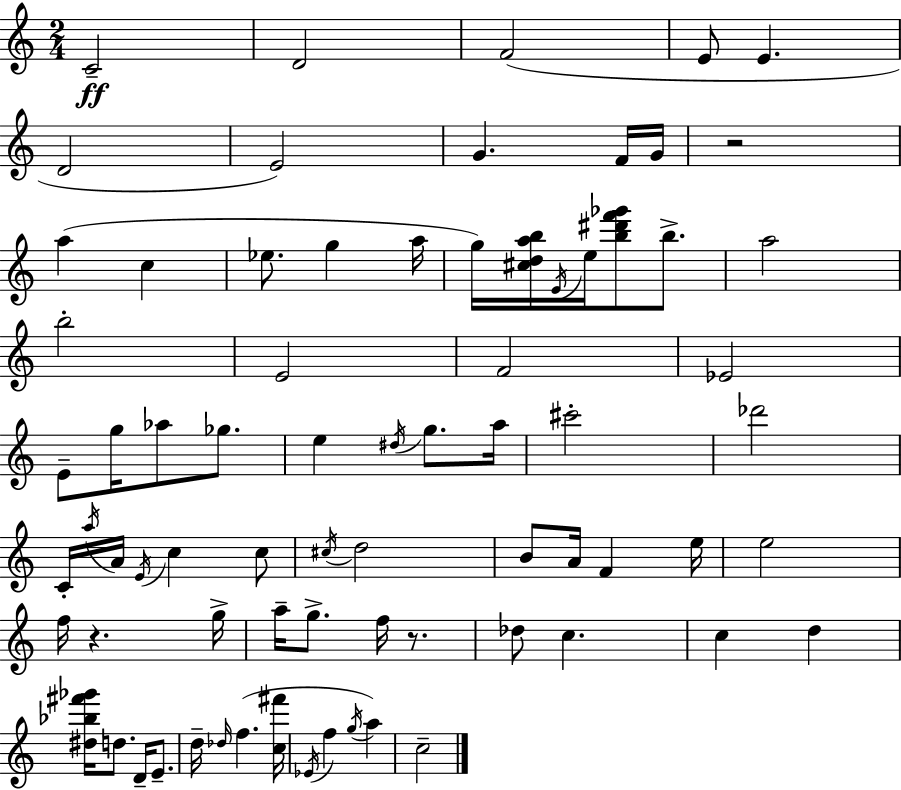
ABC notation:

X:1
T:
M:2/4
L:1/8
K:Am
!ff!!tenuto!C4 | D4 | (F4 | E E3 |
D4 | E4) | G3 F/2 G/2 | z4 |
(a2 c2 | _e3/2 g2 a/2 | g/2) [^cdab]/2 {/E/2} e/2 [b^d'f'_g'] !accent!b3/2 | a4 |
.b4 | E4 | F4 | _E4 |
!tenuto!E g/2 _a _g3/2 | e2 {/^d/2} g3/2 a/2 | .^c'4 | _d'4 |
.C/2 {/a/2} A/2 {/E/2} c2 c | {/^c/2} d4 | B A/2 F2 e/2 | e4 |
f/2 z3 !accent!g/2 | !tenuto!a/2 !accent!g3/2 f/2 z3/2 | _d c3 | c2 d2 |
[^d_b^f'_g']/2 =d3/2 !tenuto!=D/2 !tenuto!E3/2 | !tenuto!d/2 {_d/2} (f3 [c^f']/2 | {/_E/2} f2 {/g/2} a2) | !tenuto!c4 |]